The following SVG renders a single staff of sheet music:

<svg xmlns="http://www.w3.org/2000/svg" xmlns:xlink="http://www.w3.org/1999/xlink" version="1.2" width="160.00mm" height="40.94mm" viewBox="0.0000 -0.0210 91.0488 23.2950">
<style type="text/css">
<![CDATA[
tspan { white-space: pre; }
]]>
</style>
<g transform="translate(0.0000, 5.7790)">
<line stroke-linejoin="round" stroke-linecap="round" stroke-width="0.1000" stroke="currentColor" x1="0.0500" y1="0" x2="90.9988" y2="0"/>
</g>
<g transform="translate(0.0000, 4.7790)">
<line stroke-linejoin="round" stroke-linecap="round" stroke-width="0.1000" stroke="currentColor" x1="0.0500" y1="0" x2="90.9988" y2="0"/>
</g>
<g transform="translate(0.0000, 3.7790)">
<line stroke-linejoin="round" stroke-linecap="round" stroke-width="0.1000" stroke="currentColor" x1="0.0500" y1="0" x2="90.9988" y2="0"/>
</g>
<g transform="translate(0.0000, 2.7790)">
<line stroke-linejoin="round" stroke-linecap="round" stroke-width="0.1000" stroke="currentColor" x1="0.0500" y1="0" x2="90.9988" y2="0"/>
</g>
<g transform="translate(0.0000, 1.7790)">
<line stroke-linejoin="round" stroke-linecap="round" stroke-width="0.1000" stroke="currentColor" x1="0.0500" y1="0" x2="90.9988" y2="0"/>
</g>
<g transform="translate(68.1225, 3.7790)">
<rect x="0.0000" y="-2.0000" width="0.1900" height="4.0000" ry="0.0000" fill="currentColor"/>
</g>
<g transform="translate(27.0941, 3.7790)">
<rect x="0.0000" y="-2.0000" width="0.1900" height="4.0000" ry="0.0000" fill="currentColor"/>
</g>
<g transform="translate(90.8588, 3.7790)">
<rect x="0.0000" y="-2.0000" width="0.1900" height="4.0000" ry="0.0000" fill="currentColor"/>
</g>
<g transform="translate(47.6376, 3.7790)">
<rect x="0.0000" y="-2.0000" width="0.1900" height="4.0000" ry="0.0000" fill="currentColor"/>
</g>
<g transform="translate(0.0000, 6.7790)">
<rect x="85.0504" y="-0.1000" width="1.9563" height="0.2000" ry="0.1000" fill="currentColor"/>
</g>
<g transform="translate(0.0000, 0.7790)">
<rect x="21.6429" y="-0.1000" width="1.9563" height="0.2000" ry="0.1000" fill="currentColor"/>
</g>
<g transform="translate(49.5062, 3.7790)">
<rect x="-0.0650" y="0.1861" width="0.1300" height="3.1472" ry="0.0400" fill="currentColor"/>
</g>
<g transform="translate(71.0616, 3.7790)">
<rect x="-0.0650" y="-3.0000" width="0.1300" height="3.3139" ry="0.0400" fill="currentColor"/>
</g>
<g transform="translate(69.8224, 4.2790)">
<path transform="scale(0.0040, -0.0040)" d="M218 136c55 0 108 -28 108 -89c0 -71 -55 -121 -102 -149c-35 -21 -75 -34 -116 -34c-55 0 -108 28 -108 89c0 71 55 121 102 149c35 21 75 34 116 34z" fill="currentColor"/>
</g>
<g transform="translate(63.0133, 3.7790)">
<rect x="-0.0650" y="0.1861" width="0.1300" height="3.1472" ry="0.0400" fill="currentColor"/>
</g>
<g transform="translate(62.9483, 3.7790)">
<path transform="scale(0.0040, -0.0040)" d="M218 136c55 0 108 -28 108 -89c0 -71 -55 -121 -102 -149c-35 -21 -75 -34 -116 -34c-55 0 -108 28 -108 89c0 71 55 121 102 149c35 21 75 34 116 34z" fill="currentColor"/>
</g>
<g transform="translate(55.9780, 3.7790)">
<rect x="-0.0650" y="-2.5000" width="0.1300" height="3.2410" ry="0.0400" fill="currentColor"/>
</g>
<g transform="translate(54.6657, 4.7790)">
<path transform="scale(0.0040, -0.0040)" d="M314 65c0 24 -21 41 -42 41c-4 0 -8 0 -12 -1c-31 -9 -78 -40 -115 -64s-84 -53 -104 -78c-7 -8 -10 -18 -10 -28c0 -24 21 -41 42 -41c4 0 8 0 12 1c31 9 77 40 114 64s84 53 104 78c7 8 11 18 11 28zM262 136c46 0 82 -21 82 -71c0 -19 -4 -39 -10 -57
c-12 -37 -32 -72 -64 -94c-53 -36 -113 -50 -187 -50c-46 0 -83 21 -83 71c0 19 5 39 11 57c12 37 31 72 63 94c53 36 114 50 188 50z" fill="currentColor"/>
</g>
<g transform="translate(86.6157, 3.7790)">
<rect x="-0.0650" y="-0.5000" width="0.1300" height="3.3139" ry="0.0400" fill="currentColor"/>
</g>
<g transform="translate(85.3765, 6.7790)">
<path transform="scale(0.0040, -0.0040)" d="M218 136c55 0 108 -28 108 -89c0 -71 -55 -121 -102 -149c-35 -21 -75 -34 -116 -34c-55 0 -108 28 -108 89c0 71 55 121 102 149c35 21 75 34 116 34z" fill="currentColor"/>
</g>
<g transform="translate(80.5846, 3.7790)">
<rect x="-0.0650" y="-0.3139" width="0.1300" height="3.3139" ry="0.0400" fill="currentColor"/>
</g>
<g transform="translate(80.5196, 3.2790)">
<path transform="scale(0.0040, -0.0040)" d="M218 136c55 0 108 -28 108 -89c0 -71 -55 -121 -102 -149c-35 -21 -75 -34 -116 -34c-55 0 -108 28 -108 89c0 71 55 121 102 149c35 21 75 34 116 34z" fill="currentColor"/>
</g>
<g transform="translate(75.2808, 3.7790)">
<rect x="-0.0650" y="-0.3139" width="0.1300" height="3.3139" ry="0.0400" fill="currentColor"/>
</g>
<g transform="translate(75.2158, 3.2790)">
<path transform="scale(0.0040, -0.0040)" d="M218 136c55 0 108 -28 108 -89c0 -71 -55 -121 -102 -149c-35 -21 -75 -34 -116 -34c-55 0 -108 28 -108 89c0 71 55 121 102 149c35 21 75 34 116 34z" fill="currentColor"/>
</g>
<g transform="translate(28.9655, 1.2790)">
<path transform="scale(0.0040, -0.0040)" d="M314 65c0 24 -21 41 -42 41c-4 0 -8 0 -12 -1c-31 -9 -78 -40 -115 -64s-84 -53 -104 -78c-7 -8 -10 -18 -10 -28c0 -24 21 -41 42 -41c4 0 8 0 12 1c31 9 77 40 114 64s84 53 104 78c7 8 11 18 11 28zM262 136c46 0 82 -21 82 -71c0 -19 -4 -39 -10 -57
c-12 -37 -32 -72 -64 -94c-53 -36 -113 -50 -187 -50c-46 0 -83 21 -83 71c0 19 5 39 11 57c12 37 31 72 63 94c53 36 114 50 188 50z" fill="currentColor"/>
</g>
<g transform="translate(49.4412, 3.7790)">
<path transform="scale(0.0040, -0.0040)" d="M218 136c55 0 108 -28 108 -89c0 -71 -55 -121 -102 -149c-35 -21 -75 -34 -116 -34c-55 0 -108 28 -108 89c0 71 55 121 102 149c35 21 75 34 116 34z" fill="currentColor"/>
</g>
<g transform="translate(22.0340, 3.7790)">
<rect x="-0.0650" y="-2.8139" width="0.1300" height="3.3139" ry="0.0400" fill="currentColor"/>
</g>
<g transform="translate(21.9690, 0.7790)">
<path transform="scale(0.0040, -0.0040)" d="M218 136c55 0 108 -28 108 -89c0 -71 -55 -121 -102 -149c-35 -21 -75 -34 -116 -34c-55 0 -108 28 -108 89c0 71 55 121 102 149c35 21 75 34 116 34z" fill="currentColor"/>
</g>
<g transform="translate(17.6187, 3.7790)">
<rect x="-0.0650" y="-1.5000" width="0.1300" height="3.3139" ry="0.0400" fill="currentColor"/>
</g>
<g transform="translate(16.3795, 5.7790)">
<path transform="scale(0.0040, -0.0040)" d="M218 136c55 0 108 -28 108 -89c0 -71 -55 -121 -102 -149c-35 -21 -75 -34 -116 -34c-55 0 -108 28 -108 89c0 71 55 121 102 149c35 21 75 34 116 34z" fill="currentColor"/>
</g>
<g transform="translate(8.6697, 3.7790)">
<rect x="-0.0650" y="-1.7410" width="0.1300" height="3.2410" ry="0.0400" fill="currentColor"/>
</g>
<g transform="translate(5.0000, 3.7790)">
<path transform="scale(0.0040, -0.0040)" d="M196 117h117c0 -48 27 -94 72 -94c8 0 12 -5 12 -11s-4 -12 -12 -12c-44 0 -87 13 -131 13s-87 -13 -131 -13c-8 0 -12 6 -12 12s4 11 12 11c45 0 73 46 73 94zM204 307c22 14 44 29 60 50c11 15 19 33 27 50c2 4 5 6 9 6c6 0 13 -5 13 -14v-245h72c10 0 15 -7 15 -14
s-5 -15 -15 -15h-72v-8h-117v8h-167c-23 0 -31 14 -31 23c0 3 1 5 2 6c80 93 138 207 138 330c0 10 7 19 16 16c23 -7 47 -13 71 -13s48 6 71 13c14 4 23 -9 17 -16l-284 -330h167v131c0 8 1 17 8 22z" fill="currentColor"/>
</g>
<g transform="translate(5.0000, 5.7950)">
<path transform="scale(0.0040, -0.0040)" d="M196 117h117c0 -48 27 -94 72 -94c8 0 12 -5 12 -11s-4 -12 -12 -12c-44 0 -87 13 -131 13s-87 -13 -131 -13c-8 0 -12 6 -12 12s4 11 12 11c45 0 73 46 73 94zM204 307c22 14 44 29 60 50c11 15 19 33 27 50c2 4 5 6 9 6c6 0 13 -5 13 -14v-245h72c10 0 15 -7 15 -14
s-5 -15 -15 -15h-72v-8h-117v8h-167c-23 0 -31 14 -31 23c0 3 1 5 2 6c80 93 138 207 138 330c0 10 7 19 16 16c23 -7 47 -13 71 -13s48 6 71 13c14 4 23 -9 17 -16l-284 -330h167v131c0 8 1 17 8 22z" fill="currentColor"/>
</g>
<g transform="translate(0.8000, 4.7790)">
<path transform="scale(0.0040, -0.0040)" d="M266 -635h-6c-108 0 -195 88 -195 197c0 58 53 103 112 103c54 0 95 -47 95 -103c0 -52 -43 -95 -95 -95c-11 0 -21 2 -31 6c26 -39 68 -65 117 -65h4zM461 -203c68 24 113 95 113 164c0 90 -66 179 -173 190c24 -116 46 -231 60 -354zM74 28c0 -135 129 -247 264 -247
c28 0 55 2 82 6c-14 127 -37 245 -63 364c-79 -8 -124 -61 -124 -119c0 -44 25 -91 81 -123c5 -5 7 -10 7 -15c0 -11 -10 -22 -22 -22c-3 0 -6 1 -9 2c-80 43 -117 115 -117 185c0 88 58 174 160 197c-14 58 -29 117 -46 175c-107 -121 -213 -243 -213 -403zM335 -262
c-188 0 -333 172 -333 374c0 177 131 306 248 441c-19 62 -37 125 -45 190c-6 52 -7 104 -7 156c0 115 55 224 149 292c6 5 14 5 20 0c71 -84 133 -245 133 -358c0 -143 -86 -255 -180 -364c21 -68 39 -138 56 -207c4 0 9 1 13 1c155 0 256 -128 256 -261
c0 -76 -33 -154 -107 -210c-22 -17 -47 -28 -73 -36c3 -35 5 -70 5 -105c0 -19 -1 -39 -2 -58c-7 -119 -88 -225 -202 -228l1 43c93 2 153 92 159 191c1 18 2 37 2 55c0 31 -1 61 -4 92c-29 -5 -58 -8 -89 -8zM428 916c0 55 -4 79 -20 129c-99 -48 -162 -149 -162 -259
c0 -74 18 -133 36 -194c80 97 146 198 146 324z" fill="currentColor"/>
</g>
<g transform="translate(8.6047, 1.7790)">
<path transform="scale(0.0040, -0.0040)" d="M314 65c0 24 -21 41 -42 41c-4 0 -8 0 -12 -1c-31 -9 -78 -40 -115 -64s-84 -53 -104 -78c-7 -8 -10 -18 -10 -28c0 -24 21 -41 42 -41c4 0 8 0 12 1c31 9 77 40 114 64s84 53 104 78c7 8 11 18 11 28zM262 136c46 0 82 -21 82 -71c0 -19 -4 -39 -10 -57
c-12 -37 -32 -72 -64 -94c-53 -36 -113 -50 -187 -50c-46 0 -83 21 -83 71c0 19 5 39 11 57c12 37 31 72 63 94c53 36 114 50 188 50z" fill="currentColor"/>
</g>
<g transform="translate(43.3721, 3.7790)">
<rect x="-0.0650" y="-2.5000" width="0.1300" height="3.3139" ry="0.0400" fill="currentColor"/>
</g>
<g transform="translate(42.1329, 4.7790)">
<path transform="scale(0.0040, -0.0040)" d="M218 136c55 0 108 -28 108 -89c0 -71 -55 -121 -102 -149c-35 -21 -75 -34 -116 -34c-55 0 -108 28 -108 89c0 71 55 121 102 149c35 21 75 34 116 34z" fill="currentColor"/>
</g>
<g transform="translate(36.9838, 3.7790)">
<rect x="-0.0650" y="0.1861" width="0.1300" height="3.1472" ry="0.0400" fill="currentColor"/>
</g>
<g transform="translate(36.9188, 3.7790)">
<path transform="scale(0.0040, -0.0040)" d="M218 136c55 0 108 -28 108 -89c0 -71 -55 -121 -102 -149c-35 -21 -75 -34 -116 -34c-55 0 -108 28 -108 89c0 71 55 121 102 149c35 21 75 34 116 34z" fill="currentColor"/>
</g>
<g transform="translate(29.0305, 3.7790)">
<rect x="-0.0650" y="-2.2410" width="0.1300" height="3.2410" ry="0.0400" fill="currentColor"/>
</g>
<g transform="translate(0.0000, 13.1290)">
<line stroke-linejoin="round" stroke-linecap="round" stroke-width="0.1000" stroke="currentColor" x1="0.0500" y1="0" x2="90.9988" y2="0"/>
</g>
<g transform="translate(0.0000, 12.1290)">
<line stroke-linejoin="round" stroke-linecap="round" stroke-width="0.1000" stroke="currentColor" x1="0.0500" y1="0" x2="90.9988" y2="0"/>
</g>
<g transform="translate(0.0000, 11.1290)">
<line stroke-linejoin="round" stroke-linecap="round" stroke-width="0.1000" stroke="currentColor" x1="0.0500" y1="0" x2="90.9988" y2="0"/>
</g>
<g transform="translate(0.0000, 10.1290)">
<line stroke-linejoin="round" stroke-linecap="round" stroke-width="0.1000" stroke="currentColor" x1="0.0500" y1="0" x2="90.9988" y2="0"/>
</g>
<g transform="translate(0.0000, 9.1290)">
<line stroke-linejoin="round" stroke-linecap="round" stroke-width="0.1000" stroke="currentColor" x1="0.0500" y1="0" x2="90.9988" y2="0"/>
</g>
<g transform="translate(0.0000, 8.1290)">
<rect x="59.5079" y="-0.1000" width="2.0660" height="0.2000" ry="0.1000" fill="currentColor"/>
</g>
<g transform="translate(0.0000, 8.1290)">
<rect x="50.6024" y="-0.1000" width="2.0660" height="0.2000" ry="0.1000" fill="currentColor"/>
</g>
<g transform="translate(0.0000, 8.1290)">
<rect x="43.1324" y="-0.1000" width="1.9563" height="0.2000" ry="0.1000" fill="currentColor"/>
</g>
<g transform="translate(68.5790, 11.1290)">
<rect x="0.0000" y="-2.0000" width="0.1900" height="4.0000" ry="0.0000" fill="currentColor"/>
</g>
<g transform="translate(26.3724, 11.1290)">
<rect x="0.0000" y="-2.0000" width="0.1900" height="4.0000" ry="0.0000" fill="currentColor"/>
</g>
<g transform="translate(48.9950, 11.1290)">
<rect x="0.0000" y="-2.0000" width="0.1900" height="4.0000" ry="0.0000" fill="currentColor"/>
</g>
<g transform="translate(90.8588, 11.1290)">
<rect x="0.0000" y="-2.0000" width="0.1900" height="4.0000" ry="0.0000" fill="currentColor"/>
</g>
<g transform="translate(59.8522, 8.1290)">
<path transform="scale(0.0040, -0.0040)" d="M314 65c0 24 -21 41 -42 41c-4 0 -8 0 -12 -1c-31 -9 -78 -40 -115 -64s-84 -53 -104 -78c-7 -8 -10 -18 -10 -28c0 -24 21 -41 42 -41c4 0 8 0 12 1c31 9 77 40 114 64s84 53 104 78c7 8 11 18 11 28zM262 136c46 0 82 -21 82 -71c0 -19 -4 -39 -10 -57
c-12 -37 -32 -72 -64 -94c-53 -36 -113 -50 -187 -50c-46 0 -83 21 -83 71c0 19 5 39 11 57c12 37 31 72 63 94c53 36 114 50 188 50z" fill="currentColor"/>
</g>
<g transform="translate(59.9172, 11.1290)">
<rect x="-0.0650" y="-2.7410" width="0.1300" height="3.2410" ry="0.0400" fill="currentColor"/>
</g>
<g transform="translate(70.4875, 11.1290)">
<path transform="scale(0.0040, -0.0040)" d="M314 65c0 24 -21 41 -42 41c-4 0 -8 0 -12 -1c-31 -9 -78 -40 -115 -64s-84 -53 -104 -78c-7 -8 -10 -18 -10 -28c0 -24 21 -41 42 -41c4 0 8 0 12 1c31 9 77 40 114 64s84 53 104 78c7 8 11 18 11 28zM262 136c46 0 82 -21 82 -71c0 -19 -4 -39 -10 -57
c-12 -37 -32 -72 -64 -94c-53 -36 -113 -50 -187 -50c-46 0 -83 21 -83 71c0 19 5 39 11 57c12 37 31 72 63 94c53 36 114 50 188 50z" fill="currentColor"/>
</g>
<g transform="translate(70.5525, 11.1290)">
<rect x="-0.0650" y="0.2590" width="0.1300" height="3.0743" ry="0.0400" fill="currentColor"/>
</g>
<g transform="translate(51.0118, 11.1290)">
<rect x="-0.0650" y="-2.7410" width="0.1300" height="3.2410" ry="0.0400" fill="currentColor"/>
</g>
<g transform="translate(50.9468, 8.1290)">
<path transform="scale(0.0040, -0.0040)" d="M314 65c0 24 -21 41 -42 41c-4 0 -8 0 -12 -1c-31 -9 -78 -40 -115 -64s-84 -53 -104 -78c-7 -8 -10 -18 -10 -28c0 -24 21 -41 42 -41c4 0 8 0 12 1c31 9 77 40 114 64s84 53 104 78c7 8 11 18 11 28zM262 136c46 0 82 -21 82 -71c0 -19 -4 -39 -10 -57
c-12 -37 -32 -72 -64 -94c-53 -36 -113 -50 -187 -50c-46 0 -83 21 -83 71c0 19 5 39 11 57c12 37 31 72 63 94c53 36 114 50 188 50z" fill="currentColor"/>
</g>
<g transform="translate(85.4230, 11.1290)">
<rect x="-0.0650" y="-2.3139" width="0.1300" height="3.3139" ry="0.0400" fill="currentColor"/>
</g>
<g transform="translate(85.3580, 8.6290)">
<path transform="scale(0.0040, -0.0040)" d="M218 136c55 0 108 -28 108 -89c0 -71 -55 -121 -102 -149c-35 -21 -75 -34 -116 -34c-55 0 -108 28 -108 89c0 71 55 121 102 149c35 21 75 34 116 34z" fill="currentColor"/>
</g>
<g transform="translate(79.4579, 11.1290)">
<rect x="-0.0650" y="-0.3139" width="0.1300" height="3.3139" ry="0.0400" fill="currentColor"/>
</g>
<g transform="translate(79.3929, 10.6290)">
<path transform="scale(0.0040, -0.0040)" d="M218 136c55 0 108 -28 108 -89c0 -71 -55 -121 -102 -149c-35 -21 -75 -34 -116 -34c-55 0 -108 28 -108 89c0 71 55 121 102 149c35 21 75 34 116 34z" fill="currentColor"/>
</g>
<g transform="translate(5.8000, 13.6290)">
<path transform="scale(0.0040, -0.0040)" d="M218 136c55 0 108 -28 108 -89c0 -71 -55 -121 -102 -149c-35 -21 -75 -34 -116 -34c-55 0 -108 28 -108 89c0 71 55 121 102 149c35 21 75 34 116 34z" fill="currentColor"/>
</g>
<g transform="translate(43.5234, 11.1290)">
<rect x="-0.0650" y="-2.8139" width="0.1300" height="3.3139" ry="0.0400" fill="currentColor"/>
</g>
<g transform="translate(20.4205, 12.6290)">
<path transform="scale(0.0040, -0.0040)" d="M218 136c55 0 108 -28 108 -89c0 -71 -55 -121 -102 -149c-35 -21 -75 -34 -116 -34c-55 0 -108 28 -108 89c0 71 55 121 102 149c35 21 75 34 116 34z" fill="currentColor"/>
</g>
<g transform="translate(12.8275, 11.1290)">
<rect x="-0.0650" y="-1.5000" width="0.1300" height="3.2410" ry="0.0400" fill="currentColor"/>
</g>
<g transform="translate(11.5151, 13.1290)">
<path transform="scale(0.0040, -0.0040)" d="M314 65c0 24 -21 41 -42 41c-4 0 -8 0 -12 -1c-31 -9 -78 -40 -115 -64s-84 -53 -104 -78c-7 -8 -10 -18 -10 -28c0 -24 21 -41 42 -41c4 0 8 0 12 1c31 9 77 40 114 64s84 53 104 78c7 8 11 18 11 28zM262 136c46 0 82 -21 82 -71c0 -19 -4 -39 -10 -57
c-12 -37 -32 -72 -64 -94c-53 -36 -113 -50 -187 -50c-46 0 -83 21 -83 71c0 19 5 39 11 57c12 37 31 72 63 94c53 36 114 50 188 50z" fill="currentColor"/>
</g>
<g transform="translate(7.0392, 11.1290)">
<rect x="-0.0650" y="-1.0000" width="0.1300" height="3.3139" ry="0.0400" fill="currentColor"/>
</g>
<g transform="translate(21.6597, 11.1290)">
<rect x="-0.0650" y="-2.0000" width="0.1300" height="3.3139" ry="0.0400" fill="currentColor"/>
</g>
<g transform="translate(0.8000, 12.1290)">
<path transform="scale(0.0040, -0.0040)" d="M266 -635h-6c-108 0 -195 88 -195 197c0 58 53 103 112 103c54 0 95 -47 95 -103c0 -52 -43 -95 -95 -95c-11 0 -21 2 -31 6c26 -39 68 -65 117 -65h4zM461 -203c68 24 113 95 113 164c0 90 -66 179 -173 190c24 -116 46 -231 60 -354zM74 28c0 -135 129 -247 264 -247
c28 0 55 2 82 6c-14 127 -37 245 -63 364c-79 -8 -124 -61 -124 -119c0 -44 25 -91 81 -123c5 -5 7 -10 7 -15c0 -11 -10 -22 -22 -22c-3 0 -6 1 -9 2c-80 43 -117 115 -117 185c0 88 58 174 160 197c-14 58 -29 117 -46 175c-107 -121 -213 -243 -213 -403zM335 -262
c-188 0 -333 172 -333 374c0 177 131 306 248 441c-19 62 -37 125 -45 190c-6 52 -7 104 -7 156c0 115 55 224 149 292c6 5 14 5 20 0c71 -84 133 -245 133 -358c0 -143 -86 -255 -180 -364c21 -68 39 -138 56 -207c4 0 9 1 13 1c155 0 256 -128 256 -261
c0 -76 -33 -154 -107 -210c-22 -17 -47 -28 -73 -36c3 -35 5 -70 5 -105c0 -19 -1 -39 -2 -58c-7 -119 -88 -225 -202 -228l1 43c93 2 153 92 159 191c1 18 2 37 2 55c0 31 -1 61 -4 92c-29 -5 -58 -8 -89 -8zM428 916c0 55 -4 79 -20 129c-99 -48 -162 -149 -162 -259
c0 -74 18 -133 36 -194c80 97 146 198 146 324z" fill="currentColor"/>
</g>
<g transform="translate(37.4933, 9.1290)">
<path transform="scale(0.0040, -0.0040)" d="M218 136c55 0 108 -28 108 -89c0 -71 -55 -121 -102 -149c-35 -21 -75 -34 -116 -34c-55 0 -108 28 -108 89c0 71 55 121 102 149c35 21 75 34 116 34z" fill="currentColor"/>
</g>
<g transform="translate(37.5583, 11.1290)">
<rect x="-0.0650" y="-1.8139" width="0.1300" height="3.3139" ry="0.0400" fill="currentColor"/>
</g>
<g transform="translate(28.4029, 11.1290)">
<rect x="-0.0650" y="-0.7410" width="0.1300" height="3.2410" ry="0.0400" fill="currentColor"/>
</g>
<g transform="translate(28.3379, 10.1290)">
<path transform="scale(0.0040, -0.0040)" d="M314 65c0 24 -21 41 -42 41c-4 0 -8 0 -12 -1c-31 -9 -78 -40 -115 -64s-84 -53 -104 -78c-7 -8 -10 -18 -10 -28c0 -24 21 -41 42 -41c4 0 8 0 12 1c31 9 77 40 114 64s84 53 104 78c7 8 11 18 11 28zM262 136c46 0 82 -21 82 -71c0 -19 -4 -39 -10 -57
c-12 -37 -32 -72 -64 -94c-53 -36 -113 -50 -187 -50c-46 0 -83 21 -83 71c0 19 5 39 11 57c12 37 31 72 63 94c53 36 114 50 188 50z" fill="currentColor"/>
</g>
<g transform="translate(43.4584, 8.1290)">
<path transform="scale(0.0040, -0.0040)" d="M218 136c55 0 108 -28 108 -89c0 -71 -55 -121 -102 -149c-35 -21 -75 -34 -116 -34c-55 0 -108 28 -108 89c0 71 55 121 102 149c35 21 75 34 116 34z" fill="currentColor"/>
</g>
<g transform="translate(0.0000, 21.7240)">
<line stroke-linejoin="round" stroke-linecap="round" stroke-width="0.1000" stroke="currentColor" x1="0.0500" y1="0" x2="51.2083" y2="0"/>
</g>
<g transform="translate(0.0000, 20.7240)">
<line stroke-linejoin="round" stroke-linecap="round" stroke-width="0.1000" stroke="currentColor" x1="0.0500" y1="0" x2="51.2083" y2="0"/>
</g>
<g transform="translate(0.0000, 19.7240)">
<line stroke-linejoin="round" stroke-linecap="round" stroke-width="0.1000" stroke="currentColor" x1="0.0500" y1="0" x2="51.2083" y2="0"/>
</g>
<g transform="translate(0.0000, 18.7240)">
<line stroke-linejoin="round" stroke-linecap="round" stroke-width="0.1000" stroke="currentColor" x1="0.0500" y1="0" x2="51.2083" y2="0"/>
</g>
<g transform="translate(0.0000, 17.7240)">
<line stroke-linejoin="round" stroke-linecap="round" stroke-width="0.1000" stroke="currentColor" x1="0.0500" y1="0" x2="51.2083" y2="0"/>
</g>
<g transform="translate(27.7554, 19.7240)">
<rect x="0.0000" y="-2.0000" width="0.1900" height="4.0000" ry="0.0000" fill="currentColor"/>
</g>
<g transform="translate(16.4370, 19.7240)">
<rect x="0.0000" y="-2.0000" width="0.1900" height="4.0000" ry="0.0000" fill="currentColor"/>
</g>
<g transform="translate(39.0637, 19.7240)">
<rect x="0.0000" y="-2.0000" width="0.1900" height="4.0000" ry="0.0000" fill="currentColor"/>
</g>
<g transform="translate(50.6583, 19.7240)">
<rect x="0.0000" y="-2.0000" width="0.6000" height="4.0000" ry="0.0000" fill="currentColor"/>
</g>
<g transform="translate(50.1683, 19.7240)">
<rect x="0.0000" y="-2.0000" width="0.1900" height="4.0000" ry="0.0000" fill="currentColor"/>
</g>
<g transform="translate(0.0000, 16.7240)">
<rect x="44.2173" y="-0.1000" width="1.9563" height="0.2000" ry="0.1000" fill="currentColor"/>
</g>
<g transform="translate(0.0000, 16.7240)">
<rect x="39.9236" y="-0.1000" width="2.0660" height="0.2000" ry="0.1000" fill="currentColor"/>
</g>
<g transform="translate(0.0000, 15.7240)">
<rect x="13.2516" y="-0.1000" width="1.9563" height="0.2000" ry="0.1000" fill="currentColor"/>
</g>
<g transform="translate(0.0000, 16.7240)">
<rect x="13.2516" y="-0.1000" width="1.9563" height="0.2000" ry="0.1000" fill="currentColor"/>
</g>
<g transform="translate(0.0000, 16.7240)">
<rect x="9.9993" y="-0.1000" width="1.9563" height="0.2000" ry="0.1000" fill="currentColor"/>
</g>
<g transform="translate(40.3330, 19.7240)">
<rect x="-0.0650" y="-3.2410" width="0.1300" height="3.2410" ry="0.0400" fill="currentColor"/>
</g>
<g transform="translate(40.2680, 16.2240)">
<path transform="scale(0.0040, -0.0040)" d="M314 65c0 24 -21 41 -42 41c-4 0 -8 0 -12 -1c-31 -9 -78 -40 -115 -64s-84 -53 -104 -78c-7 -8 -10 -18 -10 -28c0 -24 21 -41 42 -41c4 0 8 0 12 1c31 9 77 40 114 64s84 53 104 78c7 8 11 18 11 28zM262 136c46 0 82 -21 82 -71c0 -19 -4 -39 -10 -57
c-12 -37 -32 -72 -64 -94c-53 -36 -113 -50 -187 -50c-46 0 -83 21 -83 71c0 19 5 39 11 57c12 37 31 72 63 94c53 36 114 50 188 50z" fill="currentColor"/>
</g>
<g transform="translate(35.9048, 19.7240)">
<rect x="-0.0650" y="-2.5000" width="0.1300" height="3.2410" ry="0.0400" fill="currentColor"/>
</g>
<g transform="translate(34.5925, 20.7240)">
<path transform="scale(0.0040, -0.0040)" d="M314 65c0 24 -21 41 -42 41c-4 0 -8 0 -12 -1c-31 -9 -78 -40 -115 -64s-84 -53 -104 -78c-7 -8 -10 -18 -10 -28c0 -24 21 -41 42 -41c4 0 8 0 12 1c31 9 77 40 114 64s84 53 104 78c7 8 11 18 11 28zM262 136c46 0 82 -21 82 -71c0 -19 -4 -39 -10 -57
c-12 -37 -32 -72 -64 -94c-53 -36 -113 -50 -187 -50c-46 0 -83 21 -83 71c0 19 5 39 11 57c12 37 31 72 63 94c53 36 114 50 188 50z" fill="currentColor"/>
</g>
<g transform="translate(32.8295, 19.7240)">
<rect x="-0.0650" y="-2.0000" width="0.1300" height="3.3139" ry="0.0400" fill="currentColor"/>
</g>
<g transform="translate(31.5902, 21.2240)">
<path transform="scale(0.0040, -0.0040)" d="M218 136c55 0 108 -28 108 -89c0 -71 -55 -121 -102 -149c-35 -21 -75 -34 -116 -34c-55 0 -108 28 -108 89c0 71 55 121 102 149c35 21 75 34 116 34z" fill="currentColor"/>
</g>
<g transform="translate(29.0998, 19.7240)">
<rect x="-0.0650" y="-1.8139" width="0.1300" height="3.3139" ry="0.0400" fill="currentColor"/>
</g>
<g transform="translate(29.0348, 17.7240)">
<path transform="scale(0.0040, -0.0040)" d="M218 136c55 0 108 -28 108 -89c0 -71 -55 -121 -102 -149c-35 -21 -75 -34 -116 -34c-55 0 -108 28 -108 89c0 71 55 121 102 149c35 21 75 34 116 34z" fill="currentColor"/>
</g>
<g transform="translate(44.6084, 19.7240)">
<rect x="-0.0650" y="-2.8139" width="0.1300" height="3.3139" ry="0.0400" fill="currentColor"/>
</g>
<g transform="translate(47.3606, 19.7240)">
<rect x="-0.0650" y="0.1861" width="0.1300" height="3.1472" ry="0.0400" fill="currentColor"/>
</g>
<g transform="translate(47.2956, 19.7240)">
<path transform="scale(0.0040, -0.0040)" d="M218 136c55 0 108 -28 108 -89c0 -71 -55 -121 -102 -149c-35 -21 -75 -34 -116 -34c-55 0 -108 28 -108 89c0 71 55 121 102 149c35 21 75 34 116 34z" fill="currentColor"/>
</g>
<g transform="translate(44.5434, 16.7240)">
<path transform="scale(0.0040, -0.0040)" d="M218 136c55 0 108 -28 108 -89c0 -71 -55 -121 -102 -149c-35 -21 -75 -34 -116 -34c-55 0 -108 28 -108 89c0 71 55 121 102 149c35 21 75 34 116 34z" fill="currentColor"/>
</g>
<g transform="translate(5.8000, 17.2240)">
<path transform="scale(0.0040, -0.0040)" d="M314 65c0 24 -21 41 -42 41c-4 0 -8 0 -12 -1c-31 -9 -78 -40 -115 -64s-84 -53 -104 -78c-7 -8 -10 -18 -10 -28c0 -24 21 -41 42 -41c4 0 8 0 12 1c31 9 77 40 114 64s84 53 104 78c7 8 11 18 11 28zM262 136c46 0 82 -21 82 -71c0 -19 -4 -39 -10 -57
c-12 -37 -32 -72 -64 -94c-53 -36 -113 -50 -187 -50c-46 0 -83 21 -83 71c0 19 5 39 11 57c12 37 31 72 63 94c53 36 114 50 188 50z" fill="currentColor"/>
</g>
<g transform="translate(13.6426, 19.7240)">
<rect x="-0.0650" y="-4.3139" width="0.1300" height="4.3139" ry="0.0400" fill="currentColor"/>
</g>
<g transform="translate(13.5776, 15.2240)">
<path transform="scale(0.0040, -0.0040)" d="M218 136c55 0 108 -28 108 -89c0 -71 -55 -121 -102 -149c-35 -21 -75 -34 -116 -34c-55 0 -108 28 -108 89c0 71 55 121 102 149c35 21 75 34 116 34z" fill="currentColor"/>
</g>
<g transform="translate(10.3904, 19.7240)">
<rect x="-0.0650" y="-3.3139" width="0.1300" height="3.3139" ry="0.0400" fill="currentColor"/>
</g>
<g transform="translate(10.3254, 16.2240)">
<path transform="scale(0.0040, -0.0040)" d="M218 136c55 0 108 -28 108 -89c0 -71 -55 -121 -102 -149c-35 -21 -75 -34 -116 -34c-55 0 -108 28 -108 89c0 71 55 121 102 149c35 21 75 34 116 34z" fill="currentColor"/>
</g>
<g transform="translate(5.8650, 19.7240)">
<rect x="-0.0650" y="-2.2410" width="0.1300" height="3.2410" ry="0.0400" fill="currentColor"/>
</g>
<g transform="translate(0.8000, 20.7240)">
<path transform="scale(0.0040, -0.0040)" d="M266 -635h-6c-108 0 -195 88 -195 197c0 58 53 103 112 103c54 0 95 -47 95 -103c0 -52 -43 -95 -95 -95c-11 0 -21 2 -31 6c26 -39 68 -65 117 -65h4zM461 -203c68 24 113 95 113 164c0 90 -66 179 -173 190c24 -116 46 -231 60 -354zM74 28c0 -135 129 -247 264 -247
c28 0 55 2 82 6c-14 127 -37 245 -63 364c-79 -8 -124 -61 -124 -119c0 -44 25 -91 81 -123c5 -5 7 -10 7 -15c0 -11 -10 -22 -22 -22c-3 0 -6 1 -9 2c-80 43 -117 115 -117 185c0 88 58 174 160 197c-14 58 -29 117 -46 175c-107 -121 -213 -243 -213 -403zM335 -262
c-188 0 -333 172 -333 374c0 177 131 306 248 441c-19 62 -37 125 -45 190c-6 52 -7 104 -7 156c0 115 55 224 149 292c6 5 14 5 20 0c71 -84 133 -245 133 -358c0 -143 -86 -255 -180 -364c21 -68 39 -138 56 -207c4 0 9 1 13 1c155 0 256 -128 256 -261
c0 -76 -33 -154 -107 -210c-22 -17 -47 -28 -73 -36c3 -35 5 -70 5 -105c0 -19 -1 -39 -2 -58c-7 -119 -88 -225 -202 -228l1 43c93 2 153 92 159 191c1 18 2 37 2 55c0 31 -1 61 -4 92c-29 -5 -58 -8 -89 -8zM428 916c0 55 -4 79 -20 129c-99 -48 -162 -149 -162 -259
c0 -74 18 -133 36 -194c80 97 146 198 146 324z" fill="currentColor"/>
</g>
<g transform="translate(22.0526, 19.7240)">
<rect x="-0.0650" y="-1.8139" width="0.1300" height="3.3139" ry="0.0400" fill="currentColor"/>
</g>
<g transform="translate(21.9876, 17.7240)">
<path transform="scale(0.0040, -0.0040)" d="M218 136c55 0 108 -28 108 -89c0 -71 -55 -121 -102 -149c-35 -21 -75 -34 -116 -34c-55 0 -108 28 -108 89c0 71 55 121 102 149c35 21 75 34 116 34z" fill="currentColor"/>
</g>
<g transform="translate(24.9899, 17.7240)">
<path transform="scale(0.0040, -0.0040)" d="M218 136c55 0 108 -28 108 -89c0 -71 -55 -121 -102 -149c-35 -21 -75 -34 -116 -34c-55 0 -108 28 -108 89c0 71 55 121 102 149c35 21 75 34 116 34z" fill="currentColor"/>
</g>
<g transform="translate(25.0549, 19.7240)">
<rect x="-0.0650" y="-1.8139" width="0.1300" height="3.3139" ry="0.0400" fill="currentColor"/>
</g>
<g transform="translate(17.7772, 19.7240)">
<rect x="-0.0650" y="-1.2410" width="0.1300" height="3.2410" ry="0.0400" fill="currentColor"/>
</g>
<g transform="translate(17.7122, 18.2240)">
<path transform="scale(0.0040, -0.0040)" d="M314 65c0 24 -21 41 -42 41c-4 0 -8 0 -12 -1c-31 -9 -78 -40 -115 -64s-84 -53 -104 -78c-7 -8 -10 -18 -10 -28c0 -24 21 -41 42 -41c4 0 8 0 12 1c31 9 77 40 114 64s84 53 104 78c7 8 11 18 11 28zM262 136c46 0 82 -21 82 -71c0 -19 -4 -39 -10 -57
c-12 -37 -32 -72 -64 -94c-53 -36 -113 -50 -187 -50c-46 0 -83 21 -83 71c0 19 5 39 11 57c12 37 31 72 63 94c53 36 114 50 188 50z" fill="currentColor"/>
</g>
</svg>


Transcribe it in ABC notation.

X:1
T:
M:4/4
L:1/8
K:C
f4 E2 a2 | g4 B2 G2 | B2 G4 B2 | A2 c2 c2 C2 |
D2 E4 F2 | d4 f2 a2 | a4 a4 | B4 c2 g2 |
g4 b2 d'2 | e4 f2 f2 | f2 F2 G4 | b4 a2 B2 |]